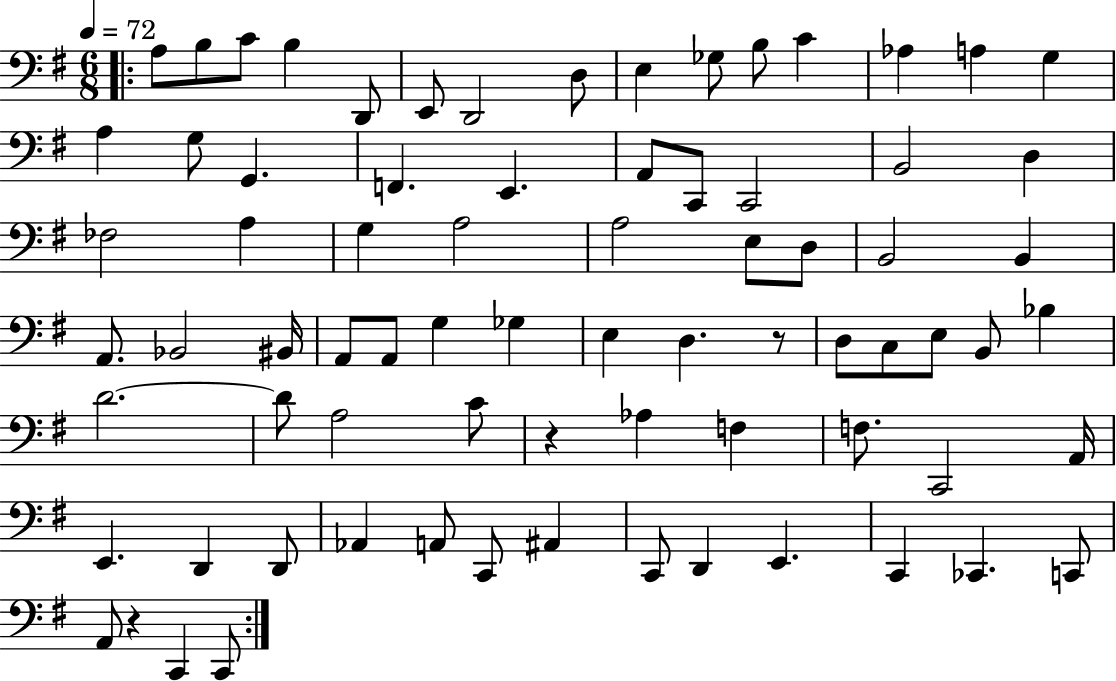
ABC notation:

X:1
T:
M:6/8
L:1/8
Q:1/4=72
K:G clef=bass
|: A, B, C B,2 D,, | E,, D,,4 D, | E,2 _G, B, C2 | _A,2 =A,2 G,2 |
A,2 G, G,,3 | =F,,3 E,,3 | A,, C,, C,,4 | B,,4 D,2 |
_F,4 A,2 | G,2 A,4 | A,4 E, D, | B,,4 B,,2 |
A,,3/2 _B,,4 ^B,,/2 | A,, A,, G,2 _G,2 | E,2 D,3 z | D, C, E, B,, _B,2 |
D6- | D A,4 C | z2 _A,2 =F,2 | =F,3/2 C,,4 A,,/2 |
E,,3 D,,2 D,, | _A,,2 =A,, C,, ^A,,2 | C,, D,,2 E,,3 | C,,2 _C,,3 =C,, |
A,, z2 C,,2 C,, :|